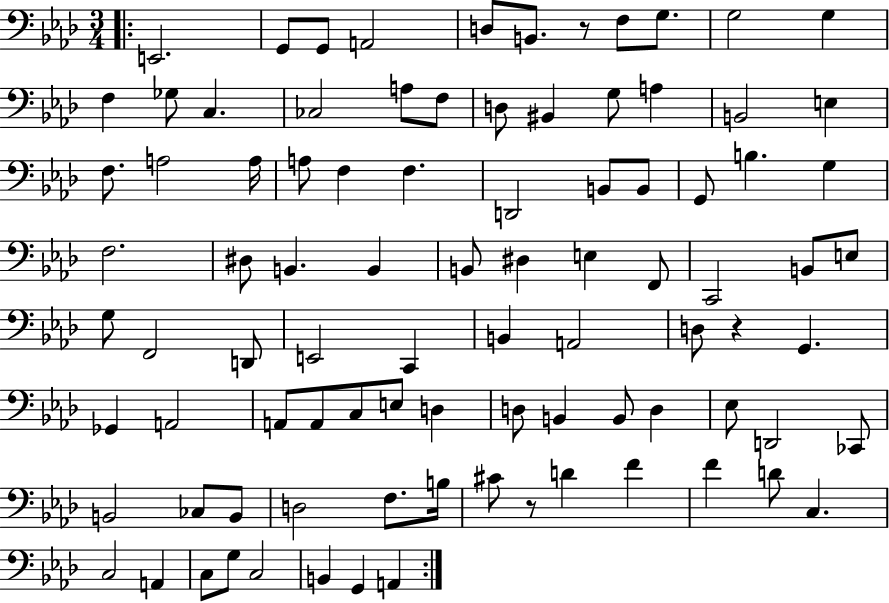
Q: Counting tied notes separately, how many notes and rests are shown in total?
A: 91